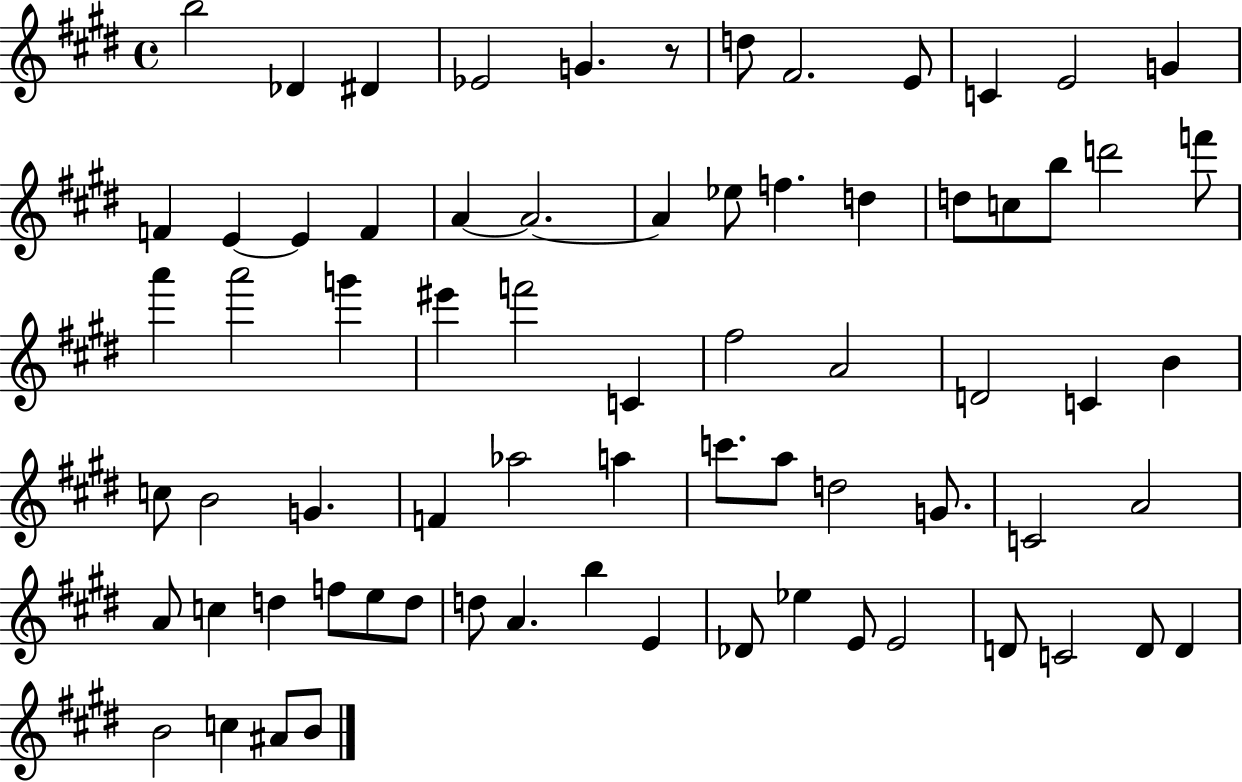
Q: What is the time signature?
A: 4/4